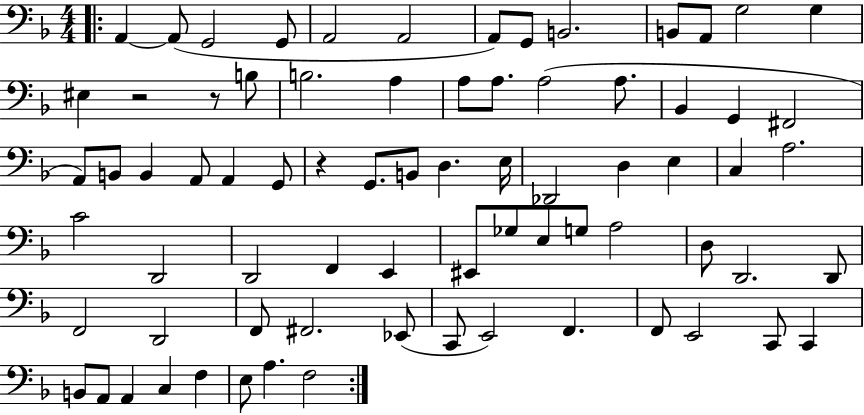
A2/q A2/e G2/h G2/e A2/h A2/h A2/e G2/e B2/h. B2/e A2/e G3/h G3/q E#3/q R/h R/e B3/e B3/h. A3/q A3/e A3/e. A3/h A3/e. Bb2/q G2/q F#2/h A2/e B2/e B2/q A2/e A2/q G2/e R/q G2/e. B2/e D3/q. E3/s Db2/h D3/q E3/q C3/q A3/h. C4/h D2/h D2/h F2/q E2/q E#2/e Gb3/e E3/e G3/e A3/h D3/e D2/h. D2/e F2/h D2/h F2/e F#2/h. Eb2/e C2/e E2/h F2/q. F2/e E2/h C2/e C2/q B2/e A2/e A2/q C3/q F3/q E3/e A3/q. F3/h